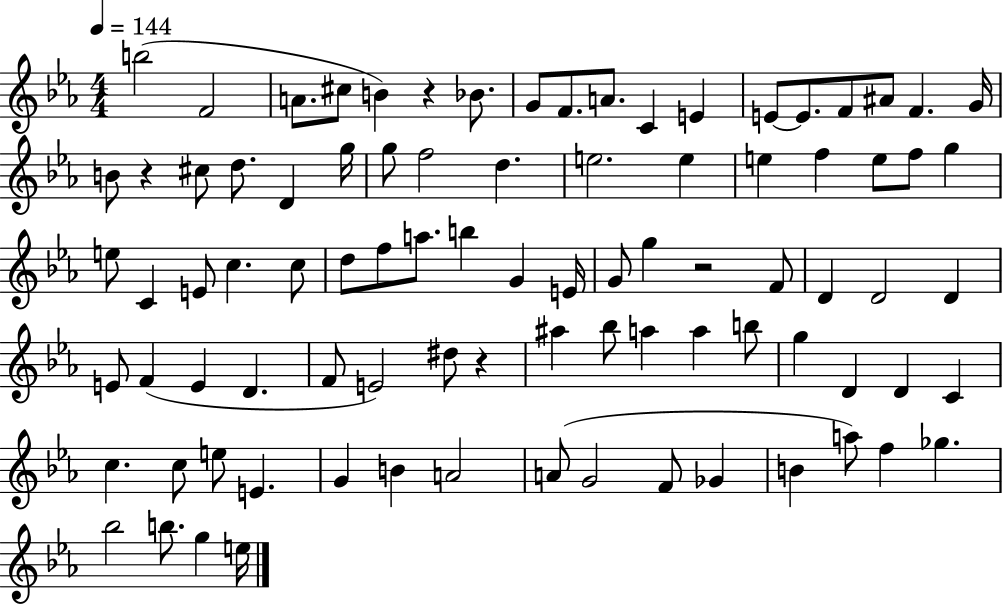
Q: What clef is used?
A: treble